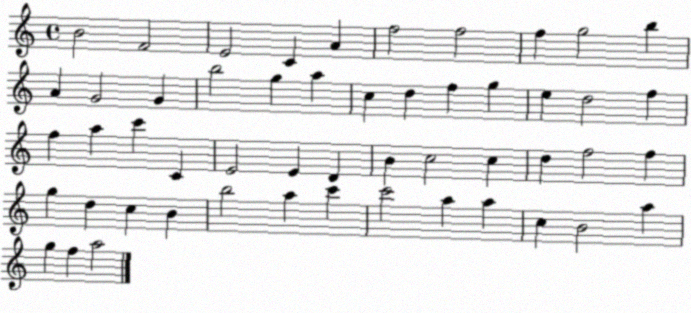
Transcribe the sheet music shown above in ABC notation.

X:1
T:
M:C
L:1/8
K:C
B4 F4 | E4 C2 A2 | f4 f4 | f2 g4 b2 |
A2 G4 G2 | b4 g2 a2 | c2 d2 f2 g2 | e2 d4 f2 |
f2 a2 c'2 C2 | E4 E2 D2 | B2 c4 c2 | d2 f4 f2 |
g2 d2 c2 B2 | b4 a2 c'2 | c'4 a2 a2 | c2 B4 a2 |
g2 f2 a4 |]